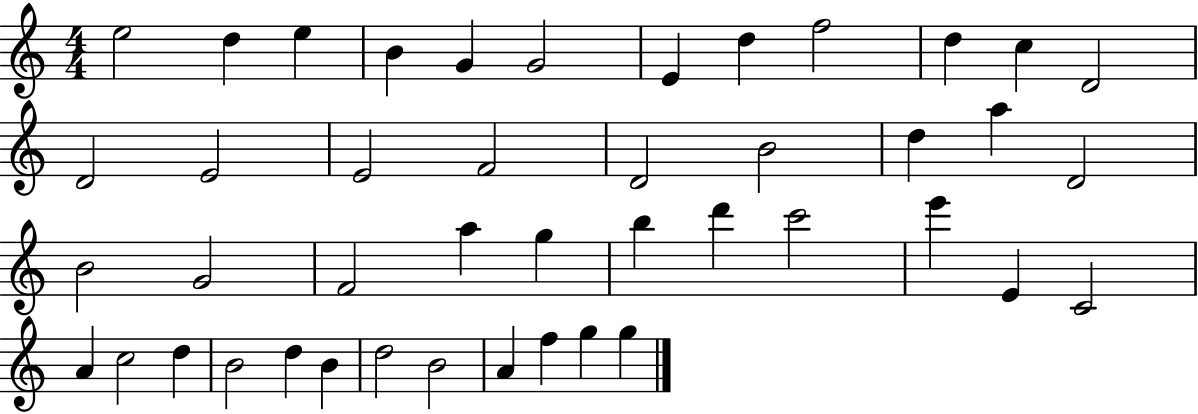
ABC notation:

X:1
T:
M:4/4
L:1/8
K:C
e4 d2 e2 | B2 G2 G4 | E2 d2 f4 | d2 c2 D4 |
D4 E4 | E4 F4 | D4 B4 | d2 a2 D4 |
B4 G4 | F4 a2 g2 | b2 d'2 c'4 | e'2 E2 C4 |
A2 c4 d2 | B4 d2 B2 | d4 B4 | A2 f2 g2 g2 |]